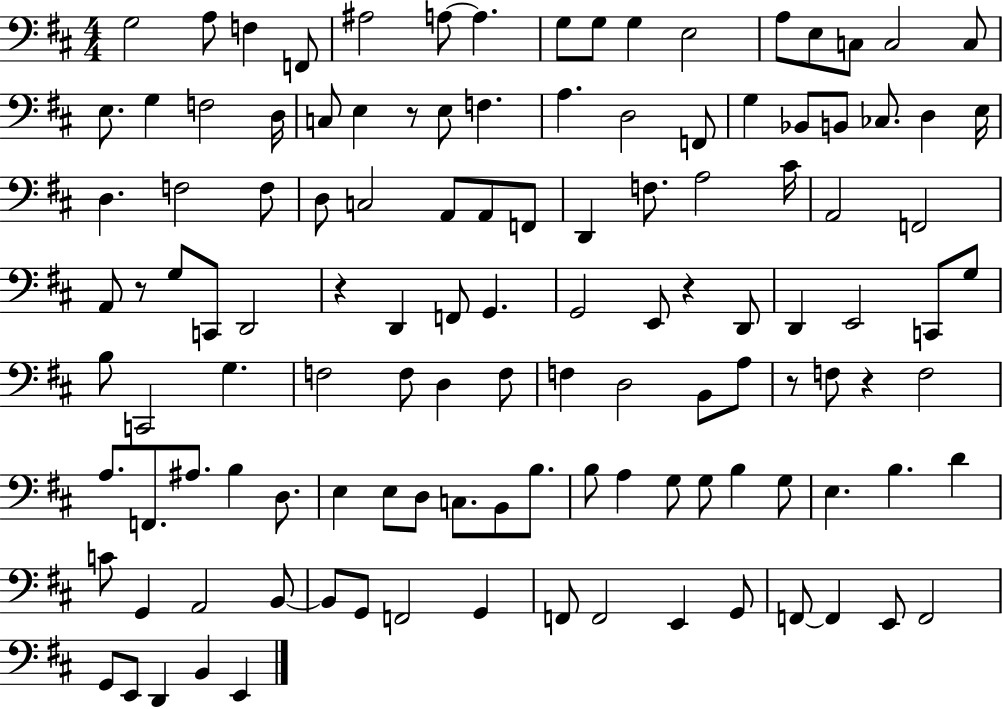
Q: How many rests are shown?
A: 6